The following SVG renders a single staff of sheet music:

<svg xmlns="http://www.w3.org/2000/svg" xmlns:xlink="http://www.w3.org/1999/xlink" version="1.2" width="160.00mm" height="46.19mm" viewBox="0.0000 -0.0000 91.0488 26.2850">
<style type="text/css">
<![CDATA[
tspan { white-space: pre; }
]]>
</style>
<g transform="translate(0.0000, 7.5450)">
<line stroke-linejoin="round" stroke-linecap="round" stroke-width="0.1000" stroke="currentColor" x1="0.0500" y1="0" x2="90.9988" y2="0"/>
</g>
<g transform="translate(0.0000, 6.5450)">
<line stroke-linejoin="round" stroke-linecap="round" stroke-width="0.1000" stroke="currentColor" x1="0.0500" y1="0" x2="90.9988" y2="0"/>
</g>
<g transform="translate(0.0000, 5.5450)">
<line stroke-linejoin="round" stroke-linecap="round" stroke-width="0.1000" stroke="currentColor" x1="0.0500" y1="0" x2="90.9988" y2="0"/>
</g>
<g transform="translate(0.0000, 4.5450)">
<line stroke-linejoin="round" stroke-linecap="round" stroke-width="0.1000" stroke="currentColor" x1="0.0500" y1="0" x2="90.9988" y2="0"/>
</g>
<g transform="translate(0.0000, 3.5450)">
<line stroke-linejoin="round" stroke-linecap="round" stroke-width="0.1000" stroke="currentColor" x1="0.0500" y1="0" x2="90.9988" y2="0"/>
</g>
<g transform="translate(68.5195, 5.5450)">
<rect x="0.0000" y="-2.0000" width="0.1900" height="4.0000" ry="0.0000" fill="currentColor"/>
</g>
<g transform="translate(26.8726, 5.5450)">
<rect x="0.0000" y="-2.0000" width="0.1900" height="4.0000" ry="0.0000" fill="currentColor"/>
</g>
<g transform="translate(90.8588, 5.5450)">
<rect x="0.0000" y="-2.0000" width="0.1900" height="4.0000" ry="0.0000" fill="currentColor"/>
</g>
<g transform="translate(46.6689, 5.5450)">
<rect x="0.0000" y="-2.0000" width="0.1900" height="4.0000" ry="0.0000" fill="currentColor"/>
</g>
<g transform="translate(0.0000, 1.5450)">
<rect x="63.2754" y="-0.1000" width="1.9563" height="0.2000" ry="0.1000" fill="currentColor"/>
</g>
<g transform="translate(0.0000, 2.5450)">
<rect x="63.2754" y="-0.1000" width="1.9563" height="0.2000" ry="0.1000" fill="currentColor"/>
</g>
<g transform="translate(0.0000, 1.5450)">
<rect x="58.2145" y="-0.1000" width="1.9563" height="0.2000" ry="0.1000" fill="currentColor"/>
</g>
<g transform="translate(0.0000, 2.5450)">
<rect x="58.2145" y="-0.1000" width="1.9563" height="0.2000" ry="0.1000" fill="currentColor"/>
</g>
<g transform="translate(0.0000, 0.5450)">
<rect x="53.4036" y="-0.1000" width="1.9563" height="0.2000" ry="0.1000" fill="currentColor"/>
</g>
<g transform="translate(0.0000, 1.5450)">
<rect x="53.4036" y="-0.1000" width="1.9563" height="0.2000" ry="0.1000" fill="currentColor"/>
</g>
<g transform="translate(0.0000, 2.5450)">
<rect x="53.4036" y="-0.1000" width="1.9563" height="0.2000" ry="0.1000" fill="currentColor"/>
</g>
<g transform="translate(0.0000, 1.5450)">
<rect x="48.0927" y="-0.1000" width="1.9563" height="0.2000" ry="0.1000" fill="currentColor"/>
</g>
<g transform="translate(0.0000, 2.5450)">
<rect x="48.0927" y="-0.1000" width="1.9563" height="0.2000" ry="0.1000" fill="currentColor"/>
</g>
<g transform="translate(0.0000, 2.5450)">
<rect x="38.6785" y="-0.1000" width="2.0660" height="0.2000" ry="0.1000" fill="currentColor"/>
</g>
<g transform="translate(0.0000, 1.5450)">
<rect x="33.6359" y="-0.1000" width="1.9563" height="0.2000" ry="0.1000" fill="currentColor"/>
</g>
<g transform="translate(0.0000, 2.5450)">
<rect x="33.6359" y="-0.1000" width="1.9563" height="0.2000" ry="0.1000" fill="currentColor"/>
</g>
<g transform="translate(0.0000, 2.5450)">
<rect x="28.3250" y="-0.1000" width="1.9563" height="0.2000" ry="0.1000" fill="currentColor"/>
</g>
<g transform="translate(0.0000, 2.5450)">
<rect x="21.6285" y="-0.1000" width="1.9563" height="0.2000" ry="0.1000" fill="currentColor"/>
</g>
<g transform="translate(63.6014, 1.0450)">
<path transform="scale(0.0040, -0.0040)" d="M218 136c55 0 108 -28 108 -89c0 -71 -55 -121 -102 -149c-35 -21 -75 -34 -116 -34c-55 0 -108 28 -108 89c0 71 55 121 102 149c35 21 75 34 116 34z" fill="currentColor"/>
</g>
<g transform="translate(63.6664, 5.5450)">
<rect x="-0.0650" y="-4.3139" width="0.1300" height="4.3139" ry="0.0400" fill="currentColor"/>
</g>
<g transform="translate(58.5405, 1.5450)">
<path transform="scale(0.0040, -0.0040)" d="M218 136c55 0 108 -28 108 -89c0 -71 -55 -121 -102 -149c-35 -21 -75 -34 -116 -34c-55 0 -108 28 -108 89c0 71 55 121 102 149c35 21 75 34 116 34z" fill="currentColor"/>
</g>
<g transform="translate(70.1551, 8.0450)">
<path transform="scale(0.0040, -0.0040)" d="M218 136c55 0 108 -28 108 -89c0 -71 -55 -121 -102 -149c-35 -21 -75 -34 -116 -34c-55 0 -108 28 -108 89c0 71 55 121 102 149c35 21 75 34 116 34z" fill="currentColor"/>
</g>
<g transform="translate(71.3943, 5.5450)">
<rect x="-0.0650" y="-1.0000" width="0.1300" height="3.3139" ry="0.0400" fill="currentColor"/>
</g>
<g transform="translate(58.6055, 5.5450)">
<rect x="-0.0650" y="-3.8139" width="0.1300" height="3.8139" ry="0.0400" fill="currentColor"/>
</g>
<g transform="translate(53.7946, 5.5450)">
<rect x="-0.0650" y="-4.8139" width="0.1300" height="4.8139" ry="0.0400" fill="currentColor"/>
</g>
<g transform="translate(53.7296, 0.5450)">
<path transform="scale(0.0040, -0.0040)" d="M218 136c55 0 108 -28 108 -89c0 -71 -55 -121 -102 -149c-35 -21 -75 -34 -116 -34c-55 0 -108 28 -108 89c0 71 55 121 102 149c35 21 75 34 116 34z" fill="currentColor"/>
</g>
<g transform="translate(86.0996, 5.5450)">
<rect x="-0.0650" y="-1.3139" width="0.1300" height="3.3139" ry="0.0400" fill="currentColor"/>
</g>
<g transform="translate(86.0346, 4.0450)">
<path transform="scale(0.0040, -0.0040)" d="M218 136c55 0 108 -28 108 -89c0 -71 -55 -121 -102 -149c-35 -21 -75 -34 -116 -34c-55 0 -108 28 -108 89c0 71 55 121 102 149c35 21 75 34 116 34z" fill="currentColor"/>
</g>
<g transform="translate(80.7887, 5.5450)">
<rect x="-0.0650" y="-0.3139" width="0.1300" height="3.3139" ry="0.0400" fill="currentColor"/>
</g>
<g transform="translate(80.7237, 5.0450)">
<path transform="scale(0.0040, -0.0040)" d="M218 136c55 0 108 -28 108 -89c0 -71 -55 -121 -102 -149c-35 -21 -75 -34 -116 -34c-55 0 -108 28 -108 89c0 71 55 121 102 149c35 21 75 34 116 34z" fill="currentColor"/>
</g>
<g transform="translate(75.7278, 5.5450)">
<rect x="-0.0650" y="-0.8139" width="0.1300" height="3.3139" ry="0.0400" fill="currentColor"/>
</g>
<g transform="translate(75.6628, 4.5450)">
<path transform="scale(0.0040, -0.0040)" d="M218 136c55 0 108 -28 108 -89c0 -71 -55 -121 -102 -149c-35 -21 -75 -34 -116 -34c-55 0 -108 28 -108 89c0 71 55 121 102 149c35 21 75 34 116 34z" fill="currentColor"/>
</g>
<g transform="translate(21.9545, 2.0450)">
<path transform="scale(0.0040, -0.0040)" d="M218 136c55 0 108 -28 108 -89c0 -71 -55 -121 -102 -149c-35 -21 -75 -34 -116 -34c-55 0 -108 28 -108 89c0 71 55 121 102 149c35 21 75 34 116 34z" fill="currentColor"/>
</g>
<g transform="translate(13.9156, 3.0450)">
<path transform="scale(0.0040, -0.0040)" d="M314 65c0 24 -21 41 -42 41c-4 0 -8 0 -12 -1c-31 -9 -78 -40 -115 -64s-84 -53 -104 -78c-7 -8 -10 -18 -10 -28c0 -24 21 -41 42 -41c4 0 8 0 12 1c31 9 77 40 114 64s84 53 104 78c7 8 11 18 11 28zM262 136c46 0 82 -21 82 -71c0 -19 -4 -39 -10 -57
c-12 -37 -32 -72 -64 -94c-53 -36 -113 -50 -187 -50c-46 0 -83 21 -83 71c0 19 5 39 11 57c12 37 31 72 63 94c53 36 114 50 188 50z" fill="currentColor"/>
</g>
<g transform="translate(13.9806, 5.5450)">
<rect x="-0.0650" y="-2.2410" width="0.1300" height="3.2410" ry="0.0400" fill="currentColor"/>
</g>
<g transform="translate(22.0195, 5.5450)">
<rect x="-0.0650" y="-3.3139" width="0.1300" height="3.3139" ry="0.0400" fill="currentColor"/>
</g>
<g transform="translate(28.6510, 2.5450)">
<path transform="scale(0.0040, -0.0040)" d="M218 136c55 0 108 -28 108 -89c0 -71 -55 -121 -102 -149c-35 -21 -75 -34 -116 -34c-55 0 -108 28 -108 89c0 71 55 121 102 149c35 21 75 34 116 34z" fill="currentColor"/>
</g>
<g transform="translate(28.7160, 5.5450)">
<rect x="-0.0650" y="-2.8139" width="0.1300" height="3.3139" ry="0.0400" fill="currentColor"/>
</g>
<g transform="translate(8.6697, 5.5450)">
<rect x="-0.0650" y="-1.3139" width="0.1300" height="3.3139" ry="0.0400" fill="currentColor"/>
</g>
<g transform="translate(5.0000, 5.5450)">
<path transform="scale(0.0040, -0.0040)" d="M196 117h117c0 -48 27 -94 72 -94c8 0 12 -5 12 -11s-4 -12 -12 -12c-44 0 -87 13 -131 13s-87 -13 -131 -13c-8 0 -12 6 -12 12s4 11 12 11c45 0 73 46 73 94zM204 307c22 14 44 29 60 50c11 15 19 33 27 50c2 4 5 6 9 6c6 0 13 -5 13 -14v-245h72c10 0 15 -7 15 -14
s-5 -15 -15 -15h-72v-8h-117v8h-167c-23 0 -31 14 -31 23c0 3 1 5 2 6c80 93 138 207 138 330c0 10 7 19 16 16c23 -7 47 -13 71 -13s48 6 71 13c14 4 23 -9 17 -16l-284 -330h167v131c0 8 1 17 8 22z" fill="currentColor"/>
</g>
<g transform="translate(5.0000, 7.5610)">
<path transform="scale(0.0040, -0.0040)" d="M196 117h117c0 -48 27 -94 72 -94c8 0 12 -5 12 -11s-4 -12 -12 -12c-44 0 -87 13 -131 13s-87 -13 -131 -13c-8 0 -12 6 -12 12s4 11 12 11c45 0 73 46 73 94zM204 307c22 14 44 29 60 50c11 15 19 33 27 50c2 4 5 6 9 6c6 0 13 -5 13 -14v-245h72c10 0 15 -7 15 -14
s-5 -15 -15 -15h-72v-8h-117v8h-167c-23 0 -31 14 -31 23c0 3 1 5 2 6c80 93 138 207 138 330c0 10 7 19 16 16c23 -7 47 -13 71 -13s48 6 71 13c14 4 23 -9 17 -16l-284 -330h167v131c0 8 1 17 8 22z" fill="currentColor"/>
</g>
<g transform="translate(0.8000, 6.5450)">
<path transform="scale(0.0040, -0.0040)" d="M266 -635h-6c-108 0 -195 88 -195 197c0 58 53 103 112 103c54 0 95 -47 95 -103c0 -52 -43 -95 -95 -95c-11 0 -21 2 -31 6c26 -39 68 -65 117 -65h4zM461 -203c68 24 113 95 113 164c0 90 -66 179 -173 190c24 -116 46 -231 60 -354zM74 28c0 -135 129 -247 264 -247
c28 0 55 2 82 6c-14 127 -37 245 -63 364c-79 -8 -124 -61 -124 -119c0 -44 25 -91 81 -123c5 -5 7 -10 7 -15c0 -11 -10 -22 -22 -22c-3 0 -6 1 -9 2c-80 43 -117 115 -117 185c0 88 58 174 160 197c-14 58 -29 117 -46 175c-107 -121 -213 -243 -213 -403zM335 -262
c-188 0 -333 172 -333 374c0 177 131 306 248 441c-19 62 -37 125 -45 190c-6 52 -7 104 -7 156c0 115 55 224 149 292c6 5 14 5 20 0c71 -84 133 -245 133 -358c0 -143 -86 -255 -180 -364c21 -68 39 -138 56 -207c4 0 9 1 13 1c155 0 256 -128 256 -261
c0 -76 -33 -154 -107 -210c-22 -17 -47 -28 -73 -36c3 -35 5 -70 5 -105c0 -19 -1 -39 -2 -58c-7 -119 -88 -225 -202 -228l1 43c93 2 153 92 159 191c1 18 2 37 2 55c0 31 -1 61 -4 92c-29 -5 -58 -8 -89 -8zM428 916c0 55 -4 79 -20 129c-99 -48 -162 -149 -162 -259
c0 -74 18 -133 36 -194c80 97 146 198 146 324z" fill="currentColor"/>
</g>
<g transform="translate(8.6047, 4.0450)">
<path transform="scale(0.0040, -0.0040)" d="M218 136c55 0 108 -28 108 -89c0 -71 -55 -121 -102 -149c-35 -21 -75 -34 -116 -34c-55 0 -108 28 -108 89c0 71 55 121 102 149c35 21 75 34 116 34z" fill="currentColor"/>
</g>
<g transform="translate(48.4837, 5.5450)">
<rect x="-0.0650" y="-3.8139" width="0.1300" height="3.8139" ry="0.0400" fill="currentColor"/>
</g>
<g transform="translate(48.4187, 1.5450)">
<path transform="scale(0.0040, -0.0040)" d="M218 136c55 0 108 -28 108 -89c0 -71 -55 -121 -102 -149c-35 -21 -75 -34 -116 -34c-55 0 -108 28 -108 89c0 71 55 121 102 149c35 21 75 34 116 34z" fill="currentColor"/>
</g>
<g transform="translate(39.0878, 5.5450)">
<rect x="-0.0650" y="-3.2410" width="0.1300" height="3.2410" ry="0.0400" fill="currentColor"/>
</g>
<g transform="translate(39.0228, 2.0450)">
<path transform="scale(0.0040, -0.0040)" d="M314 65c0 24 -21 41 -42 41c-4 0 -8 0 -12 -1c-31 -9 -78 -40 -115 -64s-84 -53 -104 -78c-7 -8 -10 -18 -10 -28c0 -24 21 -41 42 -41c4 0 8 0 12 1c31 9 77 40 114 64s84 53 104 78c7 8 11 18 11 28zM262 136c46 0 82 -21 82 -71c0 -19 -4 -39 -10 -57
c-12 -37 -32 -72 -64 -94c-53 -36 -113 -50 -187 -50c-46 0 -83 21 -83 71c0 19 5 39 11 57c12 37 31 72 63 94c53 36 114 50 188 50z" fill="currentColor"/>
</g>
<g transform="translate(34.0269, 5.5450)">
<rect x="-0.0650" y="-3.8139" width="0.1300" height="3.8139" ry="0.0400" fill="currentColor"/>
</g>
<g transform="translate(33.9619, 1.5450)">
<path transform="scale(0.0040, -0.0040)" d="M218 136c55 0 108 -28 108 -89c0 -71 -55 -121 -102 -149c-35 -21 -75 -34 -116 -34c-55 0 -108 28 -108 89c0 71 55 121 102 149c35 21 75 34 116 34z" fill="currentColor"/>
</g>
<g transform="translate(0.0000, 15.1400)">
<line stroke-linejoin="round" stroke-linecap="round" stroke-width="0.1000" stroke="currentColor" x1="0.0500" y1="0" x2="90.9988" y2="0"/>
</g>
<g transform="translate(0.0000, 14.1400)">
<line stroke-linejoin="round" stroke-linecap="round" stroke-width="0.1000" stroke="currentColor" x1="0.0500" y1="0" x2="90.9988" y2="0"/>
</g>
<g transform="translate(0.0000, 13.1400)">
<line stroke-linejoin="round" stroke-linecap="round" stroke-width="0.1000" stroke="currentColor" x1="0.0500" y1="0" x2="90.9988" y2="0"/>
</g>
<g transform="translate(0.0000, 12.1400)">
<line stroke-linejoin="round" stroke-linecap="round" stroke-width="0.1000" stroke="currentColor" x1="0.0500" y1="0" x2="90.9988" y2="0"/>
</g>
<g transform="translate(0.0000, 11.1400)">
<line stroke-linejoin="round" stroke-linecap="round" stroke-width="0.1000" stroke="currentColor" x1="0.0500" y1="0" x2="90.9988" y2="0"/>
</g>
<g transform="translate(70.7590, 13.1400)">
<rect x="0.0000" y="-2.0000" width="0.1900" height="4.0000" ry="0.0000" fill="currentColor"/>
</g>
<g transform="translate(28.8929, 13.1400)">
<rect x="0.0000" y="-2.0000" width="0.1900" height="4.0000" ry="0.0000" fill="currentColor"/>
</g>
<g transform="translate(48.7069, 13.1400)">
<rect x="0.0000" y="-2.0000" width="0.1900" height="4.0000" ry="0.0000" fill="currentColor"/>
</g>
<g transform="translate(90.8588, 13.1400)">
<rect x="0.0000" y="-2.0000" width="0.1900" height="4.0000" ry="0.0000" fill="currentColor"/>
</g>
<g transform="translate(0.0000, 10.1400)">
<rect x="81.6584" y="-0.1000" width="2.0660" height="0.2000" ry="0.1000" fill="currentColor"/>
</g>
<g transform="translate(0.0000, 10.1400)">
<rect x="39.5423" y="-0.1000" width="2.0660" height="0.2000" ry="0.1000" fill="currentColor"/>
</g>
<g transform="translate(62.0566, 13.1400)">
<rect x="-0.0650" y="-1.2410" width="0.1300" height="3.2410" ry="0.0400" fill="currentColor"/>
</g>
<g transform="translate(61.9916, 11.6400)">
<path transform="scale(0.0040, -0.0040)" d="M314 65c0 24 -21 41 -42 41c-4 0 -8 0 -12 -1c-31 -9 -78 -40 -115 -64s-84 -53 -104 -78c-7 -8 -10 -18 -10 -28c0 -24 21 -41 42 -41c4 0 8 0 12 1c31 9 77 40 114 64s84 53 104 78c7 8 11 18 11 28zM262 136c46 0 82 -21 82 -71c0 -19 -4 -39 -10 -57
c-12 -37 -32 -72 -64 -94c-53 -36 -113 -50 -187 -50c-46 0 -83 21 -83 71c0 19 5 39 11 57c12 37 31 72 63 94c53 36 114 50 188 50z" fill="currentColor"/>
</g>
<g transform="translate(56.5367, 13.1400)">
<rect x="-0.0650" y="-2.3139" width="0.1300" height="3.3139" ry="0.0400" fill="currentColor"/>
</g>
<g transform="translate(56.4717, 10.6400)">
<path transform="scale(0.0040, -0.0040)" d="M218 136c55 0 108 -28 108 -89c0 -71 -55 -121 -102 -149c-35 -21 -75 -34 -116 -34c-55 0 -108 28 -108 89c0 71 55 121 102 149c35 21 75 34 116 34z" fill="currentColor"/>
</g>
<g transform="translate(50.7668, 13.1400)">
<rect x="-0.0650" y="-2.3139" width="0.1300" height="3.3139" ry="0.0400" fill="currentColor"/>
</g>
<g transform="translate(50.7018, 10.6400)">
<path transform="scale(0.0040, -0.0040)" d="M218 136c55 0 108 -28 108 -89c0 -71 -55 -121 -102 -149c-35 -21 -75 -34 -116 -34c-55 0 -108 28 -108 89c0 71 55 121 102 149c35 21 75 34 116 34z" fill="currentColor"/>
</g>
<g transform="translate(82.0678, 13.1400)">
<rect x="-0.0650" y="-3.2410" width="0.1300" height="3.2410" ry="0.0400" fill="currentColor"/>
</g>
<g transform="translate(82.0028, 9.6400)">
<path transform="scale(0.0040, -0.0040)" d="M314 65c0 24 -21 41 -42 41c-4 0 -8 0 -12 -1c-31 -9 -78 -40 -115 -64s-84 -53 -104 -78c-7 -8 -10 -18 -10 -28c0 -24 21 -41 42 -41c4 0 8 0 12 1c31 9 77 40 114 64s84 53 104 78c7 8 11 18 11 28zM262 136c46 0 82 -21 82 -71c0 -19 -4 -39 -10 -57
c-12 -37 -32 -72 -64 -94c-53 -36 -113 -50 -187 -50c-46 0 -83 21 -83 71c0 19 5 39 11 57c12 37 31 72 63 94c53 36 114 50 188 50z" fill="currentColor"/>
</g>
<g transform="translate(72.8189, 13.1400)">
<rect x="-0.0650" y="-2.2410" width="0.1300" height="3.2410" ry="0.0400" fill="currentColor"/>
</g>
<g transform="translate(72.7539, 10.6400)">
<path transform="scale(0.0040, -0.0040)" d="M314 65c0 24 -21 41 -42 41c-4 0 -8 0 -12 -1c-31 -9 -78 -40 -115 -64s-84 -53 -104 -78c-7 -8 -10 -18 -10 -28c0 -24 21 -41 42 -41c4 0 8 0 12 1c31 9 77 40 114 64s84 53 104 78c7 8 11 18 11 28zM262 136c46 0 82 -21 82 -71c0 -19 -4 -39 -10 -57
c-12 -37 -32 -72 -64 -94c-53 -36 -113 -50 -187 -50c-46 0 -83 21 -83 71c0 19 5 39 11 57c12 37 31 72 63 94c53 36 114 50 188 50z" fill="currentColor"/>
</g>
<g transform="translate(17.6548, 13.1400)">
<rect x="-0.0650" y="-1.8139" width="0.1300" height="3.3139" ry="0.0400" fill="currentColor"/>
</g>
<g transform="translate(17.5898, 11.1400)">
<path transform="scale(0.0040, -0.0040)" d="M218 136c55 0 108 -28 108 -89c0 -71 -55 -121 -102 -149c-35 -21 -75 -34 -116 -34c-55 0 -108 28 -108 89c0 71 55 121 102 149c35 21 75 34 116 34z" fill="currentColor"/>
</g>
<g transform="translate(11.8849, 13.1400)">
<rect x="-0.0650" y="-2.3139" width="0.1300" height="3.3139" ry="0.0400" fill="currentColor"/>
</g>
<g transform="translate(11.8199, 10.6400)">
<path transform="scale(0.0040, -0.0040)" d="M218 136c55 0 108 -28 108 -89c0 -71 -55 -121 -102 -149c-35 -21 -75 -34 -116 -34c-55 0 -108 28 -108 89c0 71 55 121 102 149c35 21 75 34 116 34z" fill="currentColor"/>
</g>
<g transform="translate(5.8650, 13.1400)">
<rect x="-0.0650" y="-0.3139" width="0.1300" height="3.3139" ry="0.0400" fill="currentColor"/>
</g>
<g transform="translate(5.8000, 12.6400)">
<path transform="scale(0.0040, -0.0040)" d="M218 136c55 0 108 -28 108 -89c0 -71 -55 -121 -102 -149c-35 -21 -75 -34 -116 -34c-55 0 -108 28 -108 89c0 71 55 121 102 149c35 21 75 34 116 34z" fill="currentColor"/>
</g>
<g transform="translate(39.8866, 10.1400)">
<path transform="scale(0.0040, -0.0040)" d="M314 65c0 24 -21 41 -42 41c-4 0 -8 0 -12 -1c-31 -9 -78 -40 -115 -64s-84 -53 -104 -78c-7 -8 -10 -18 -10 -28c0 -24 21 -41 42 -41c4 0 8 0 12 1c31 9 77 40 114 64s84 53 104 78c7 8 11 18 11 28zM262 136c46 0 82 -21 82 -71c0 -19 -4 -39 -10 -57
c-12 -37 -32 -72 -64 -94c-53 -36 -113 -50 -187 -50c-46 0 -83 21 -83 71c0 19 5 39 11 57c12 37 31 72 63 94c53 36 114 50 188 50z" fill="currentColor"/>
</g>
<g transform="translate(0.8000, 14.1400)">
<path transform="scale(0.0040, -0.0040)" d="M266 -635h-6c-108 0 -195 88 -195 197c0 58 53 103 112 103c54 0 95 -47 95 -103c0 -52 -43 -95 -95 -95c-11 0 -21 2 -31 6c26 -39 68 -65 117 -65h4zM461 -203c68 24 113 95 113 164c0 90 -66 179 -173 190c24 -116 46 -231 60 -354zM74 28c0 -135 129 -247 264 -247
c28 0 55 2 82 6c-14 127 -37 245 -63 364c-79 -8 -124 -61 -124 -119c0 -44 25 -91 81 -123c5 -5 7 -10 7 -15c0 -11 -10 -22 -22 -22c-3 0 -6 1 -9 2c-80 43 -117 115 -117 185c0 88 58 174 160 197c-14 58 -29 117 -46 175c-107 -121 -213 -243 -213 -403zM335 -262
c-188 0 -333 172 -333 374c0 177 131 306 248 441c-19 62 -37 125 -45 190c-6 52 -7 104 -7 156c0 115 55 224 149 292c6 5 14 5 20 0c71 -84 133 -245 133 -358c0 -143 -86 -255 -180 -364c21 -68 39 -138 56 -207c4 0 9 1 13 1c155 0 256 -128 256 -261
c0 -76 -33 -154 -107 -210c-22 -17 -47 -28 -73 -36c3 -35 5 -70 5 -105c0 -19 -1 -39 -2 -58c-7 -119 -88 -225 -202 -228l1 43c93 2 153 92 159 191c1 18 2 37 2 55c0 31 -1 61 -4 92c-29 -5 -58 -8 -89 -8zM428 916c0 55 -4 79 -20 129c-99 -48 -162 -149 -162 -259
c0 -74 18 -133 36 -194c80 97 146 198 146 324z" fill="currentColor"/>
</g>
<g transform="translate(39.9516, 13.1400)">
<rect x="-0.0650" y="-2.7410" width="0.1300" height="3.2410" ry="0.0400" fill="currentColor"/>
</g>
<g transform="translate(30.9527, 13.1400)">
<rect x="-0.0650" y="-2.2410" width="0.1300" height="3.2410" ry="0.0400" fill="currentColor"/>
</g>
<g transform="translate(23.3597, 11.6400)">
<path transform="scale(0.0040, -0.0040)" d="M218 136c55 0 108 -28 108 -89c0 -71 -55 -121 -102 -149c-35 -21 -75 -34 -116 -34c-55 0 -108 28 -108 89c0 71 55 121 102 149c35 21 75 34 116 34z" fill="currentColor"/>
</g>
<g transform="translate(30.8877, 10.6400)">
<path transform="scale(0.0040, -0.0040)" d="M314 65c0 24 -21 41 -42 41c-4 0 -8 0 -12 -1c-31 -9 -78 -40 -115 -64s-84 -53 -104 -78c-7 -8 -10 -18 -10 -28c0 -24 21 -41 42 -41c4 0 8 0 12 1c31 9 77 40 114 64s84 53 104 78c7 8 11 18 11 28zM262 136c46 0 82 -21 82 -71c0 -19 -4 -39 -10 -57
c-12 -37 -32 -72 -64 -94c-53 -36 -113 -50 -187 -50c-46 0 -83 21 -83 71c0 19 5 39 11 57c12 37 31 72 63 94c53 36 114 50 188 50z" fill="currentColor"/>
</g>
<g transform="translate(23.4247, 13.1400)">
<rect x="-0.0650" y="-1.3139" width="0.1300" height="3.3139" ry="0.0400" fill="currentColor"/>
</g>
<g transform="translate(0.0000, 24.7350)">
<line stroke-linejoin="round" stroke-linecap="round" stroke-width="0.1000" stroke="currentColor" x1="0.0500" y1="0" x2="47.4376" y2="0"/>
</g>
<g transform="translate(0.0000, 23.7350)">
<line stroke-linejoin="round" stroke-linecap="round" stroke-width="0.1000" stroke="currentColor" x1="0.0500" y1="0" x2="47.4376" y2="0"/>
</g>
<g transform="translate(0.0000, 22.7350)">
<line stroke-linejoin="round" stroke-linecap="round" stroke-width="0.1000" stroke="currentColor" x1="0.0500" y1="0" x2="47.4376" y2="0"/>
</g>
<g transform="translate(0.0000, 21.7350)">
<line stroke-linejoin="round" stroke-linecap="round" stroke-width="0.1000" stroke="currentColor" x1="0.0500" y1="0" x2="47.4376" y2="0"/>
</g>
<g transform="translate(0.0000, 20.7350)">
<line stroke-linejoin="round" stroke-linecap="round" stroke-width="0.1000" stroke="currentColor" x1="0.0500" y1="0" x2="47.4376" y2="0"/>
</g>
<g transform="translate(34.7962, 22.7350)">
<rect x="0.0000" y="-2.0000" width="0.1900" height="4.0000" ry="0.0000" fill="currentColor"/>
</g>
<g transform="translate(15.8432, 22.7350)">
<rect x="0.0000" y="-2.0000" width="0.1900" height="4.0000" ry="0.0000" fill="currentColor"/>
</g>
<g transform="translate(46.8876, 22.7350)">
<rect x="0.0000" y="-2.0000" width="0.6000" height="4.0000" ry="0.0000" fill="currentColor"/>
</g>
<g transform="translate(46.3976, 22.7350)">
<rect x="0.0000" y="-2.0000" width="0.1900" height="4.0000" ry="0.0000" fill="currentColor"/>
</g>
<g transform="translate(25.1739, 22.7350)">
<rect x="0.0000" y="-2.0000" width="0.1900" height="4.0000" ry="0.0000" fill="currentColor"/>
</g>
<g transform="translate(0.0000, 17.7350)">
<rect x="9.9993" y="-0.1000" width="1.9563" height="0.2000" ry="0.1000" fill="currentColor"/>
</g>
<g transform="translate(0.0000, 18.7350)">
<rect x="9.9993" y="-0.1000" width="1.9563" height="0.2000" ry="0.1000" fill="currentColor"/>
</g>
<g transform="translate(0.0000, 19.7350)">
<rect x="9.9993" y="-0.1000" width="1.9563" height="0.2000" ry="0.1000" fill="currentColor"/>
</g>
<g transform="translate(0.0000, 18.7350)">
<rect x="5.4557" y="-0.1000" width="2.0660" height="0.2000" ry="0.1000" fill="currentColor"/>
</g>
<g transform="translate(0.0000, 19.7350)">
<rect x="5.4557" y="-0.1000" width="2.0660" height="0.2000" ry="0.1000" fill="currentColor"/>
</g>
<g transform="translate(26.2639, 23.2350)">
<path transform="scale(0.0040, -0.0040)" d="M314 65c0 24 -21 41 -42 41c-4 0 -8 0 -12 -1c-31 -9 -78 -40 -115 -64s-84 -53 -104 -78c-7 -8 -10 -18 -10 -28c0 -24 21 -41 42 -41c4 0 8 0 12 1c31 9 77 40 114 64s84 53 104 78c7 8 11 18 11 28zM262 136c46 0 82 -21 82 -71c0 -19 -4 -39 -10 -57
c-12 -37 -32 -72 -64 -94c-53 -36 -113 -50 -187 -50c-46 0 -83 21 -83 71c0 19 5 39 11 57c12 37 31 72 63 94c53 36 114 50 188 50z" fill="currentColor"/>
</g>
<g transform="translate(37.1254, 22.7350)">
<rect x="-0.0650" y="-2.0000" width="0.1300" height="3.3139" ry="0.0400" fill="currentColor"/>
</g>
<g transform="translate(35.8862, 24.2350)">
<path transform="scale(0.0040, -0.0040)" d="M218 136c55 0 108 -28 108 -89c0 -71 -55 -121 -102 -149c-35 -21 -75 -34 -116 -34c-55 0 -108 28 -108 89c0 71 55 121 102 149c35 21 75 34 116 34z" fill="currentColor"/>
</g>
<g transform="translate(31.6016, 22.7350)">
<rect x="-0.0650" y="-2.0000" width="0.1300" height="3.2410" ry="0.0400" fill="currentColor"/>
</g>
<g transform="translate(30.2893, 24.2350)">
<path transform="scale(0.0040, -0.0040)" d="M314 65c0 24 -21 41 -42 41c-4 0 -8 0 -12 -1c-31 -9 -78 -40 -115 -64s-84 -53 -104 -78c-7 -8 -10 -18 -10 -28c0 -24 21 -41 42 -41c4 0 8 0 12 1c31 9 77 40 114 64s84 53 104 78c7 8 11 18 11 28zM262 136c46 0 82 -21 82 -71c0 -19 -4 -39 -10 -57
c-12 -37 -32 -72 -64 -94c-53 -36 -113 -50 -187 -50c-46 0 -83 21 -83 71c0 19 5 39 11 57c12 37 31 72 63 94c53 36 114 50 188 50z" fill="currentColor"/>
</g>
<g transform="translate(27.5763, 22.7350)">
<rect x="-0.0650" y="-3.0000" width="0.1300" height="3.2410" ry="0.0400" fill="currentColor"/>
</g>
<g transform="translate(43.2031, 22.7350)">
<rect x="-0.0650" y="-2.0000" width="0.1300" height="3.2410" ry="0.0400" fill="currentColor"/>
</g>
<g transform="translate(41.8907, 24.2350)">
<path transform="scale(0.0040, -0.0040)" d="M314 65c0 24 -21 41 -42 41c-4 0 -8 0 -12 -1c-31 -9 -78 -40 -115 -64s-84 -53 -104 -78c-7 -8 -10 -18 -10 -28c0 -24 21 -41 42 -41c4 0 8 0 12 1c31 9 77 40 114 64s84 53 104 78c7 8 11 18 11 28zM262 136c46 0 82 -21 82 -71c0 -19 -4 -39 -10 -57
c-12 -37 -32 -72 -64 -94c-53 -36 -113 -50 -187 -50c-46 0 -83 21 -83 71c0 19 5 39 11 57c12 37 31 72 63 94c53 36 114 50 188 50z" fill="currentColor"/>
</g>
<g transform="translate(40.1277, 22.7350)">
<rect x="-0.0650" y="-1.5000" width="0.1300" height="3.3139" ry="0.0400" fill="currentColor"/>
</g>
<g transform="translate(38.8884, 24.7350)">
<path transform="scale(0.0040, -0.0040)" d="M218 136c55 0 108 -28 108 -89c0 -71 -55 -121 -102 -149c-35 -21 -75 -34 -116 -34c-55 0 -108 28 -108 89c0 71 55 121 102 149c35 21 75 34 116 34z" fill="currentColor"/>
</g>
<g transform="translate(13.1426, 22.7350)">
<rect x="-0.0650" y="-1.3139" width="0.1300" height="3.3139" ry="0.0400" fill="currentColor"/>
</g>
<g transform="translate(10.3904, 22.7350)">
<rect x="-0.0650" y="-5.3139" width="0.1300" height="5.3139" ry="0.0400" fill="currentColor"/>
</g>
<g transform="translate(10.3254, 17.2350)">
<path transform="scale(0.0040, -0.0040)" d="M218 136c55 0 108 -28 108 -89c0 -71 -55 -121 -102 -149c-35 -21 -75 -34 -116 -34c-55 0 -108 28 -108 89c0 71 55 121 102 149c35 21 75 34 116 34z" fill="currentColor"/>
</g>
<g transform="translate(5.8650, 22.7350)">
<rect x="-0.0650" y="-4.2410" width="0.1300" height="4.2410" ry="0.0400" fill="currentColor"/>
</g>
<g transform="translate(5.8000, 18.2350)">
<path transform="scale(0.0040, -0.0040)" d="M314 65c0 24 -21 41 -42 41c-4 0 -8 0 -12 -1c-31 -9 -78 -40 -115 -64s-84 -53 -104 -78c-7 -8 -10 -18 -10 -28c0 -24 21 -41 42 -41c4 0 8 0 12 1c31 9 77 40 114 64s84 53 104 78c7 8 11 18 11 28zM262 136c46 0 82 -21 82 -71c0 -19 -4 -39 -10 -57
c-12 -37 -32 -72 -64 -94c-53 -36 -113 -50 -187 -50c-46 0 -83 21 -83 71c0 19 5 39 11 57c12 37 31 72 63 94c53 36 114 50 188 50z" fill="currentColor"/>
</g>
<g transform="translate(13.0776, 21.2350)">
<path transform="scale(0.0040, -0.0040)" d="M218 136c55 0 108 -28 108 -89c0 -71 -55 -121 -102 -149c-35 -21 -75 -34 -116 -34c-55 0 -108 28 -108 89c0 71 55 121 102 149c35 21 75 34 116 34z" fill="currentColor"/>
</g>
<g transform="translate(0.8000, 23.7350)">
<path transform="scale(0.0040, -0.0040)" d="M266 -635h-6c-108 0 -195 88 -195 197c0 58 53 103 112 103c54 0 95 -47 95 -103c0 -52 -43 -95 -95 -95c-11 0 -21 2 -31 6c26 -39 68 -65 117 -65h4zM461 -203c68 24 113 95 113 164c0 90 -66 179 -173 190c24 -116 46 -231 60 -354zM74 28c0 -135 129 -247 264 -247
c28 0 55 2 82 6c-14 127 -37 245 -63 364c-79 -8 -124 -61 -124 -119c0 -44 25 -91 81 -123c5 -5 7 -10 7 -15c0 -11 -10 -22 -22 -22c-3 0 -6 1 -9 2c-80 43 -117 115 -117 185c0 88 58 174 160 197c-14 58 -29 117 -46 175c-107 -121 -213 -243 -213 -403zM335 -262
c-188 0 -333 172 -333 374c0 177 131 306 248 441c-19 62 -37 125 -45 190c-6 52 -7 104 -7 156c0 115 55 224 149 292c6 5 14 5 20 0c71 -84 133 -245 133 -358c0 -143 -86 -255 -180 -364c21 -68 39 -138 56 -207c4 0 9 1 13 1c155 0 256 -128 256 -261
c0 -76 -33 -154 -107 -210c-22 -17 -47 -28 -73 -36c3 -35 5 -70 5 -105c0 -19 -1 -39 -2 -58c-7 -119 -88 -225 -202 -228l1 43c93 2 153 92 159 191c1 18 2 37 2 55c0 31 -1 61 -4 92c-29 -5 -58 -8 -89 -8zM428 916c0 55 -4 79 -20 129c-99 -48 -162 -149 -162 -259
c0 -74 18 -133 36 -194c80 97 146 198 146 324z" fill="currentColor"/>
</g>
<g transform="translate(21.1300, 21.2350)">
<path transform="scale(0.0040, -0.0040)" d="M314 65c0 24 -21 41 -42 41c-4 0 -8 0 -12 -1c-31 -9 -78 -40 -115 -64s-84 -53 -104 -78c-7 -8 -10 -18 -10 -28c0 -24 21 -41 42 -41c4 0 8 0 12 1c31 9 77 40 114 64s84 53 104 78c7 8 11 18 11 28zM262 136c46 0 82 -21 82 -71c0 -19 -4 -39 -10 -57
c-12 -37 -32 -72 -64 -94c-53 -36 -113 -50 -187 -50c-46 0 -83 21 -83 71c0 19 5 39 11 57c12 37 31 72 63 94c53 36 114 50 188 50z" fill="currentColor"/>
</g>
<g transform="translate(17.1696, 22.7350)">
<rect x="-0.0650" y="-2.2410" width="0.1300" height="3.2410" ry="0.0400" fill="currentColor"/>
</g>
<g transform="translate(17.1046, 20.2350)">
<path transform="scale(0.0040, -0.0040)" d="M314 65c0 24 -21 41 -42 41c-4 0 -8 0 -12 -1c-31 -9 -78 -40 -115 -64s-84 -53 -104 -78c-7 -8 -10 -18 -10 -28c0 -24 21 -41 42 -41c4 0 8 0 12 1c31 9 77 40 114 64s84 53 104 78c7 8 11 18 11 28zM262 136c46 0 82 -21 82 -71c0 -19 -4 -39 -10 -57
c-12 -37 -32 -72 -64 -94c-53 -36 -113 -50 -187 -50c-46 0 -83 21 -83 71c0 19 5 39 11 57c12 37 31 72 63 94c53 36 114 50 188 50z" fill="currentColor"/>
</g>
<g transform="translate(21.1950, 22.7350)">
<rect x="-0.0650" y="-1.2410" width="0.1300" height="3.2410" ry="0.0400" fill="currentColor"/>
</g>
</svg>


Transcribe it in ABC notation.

X:1
T:
M:4/4
L:1/8
K:C
e2 g4 b2 | a2 c'2 b4 | c'2 e'2 c'2 d'2 | D2 d2 c2 e2 |
c2 g2 f2 e2 | g4 a4 | g2 g2 e4 | g4 b4 |
d'4 f'2 e2 | g4 e4 | A4 F4 | F2 E2 F4 |]